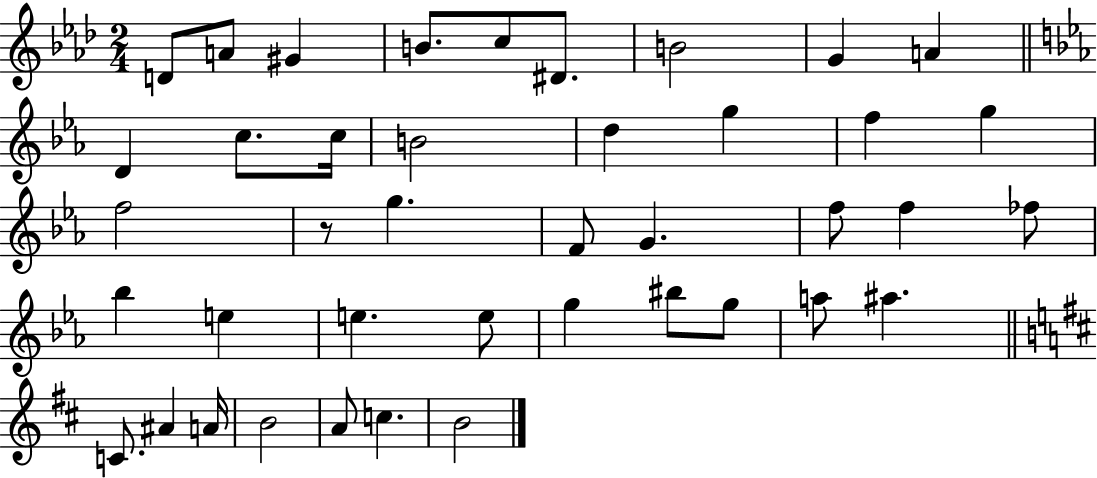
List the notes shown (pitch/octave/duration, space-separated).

D4/e A4/e G#4/q B4/e. C5/e D#4/e. B4/h G4/q A4/q D4/q C5/e. C5/s B4/h D5/q G5/q F5/q G5/q F5/h R/e G5/q. F4/e G4/q. F5/e F5/q Fb5/e Bb5/q E5/q E5/q. E5/e G5/q B#5/e G5/e A5/e A#5/q. C4/e. A#4/q A4/s B4/h A4/e C5/q. B4/h